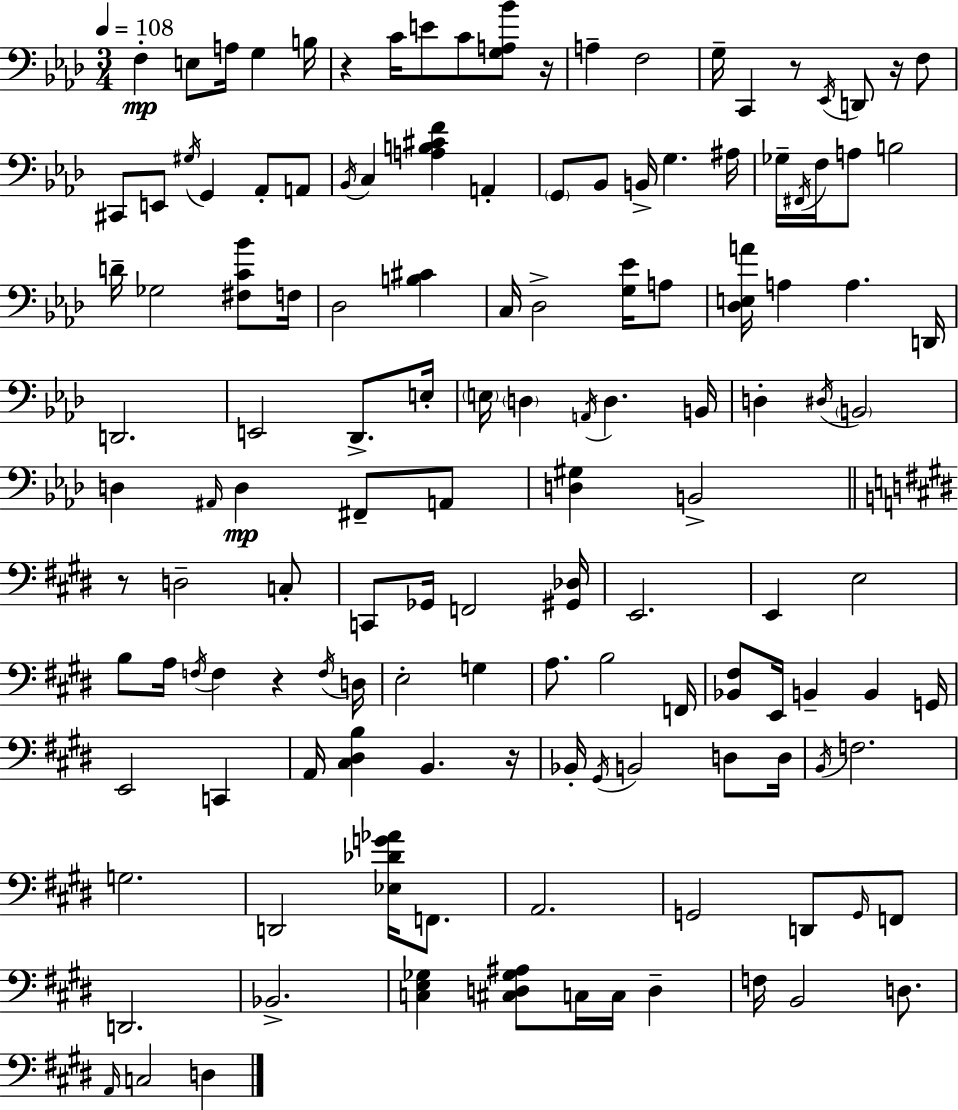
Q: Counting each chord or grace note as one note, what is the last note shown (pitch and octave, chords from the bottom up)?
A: D3